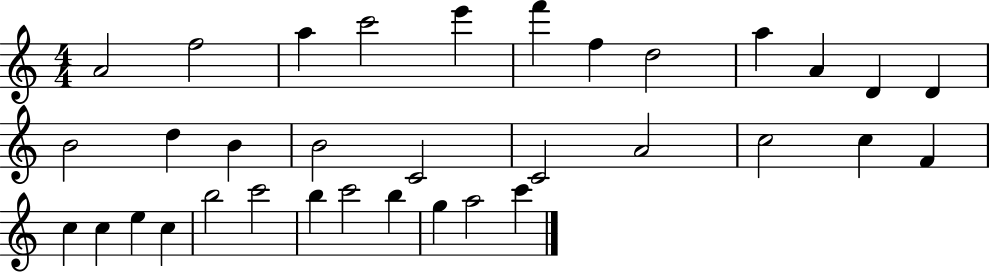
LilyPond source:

{
  \clef treble
  \numericTimeSignature
  \time 4/4
  \key c \major
  a'2 f''2 | a''4 c'''2 e'''4 | f'''4 f''4 d''2 | a''4 a'4 d'4 d'4 | \break b'2 d''4 b'4 | b'2 c'2 | c'2 a'2 | c''2 c''4 f'4 | \break c''4 c''4 e''4 c''4 | b''2 c'''2 | b''4 c'''2 b''4 | g''4 a''2 c'''4 | \break \bar "|."
}